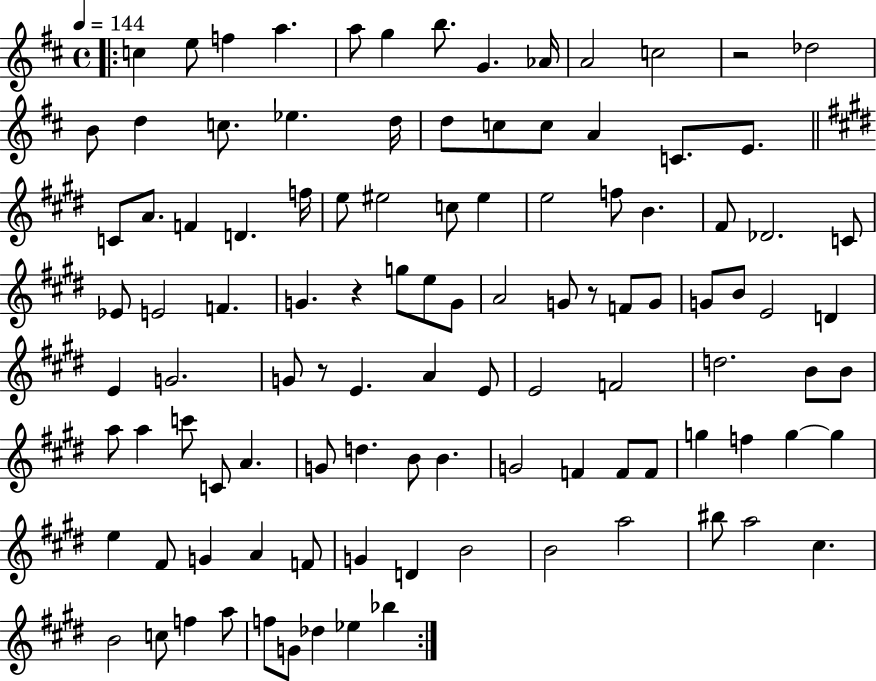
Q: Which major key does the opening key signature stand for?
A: D major